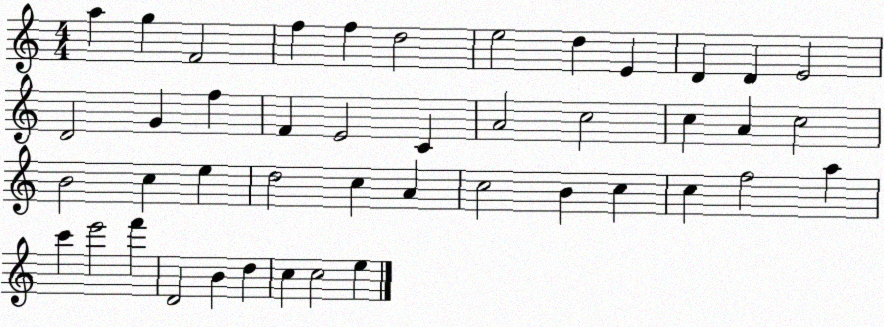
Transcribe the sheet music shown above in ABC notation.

X:1
T:
M:4/4
L:1/8
K:C
a2 g2 F4 | f2 f2 d4 | e4 d2 E2 | D2 D2 E4 |
D4 G2 f2 | F2 E4 C2 | A4 c4 | c2 A2 c4 |
B4 c2 e2 | d4 c2 A2 | c4 B2 c2 | c2 f4 a2 |
c'2 e'4 f'2 | D4 B2 d2 | c2 c4 e2 |]